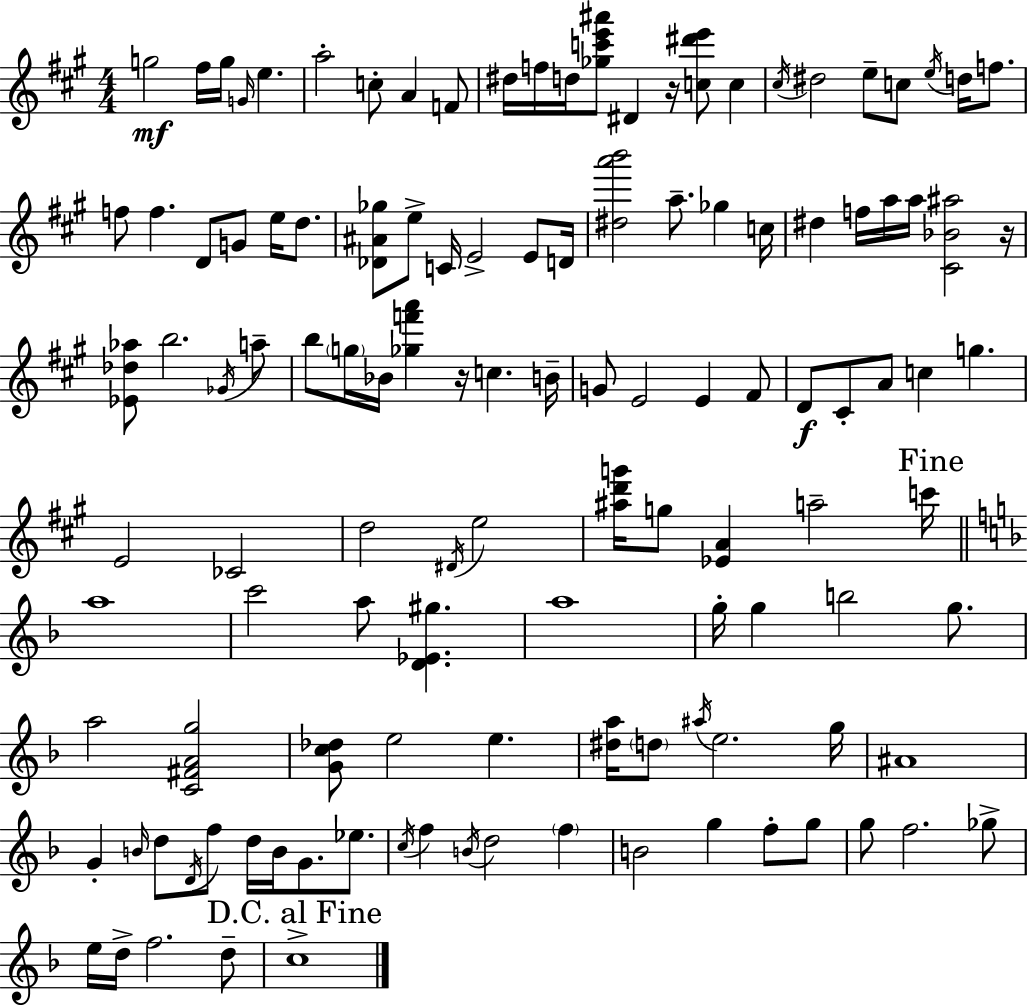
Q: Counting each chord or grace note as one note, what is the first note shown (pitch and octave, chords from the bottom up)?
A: G5